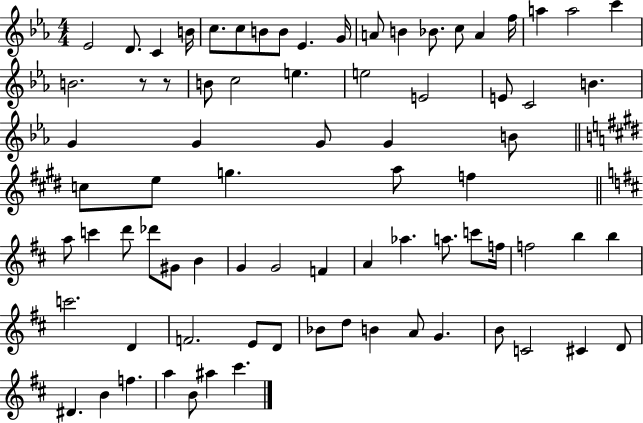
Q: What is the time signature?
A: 4/4